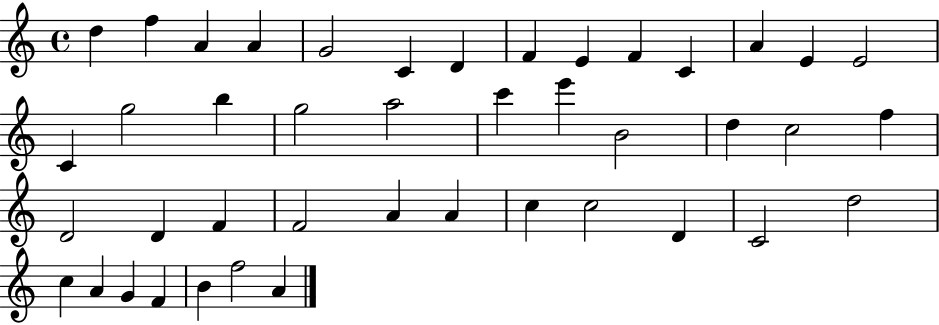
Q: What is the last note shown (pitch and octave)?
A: A4